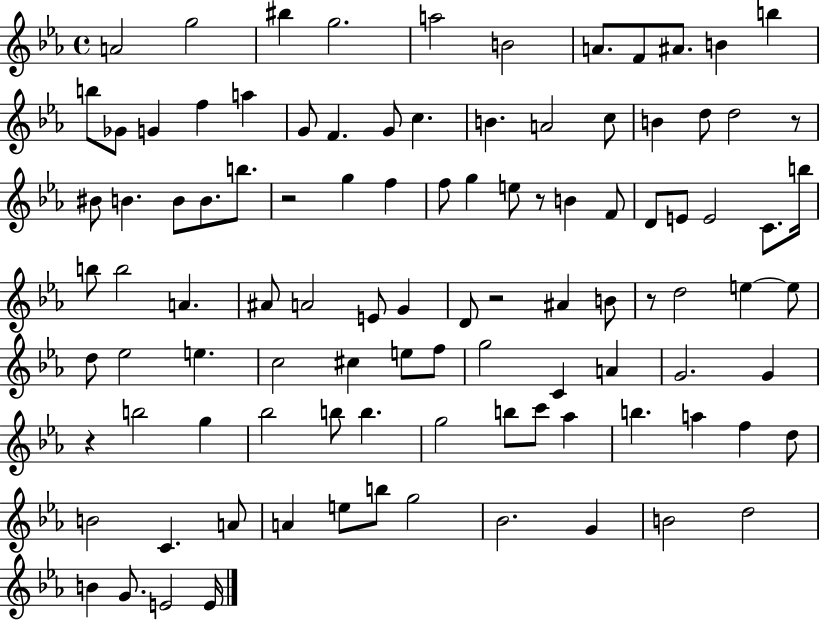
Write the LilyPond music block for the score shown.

{
  \clef treble
  \time 4/4
  \defaultTimeSignature
  \key ees \major
  a'2 g''2 | bis''4 g''2. | a''2 b'2 | a'8. f'8 ais'8. b'4 b''4 | \break b''8 ges'8 g'4 f''4 a''4 | g'8 f'4. g'8 c''4. | b'4. a'2 c''8 | b'4 d''8 d''2 r8 | \break bis'8 b'4. b'8 b'8. b''8. | r2 g''4 f''4 | f''8 g''4 e''8 r8 b'4 f'8 | d'8 e'8 e'2 c'8. b''16 | \break b''8 b''2 a'4. | ais'8 a'2 e'8 g'4 | d'8 r2 ais'4 b'8 | r8 d''2 e''4~ e''8 | \break d''8 ees''2 e''4. | c''2 cis''4 e''8 f''8 | g''2 c'4 a'4 | g'2. g'4 | \break r4 b''2 g''4 | bes''2 b''8 b''4. | g''2 b''8 c'''8 aes''4 | b''4. a''4 f''4 d''8 | \break b'2 c'4. a'8 | a'4 e''8 b''8 g''2 | bes'2. g'4 | b'2 d''2 | \break b'4 g'8. e'2 e'16 | \bar "|."
}